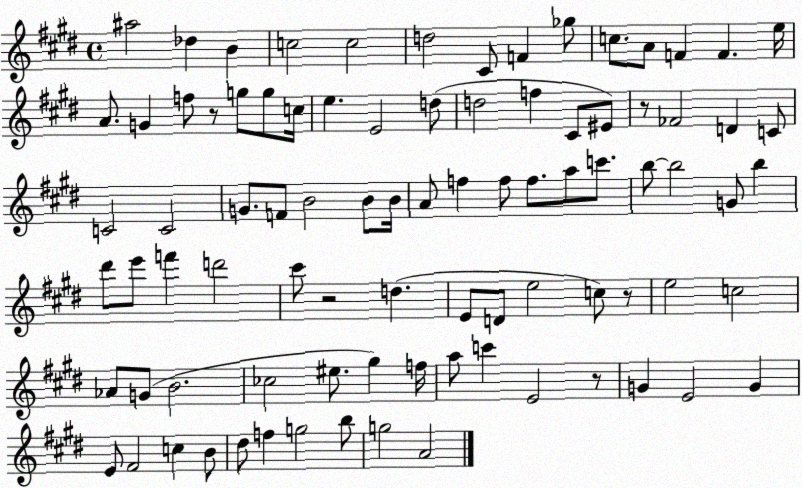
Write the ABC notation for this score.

X:1
T:
M:C
L:1/8
K:E
^a4 _d2 B2 | =c4 =c4 | =d4 C =F2 _g | =c3/2 A =F2 =F3 e/2 |
A3/2 =G2 =f z =g =g =c/2 | e3 E4 (=d | =d4 =f2 C ^E) | z _F4 =D2 =C |
=C4 =C4 | =G3/2 =F B4 B B/2 | A =f2 =f =f3/2 a =c'3/2 | b- b4 =G b2 |
d' e' =f'2 =d'4 | c' z4 (=d3 | E =D e4 =c) z | e4 =c4 |
_A (=G B6 | _c4 ^e3/2 g2) =f/2 | a =c'2 E4 z | =G2 E4 =G2 |
E F4 =c2 B | d =f2 =g4 b | =g4 A4 |]